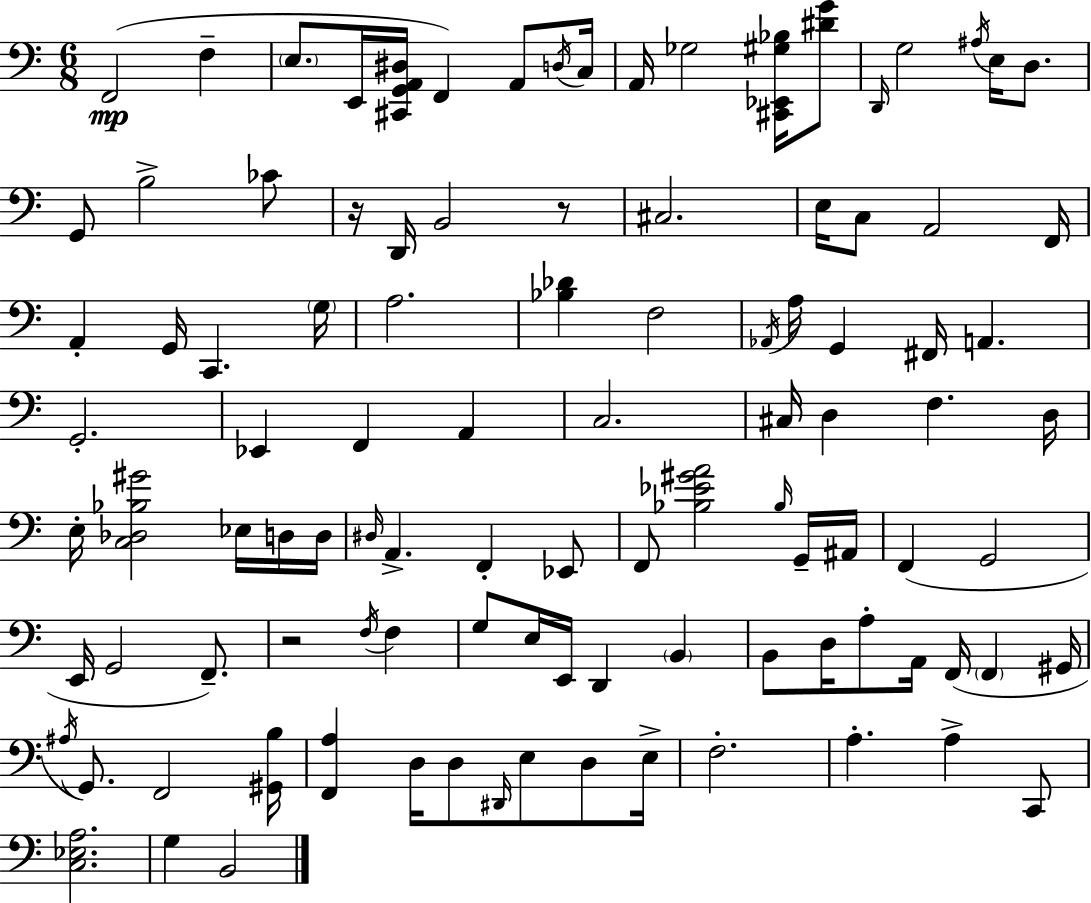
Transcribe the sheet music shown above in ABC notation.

X:1
T:
M:6/8
L:1/8
K:Am clef=bass
(!mp!F,,4 !tenuto!F,2 | E,3/2 E,,/2 [^C,,G,,A,,^D,]/2 F,,2) A,, {/=D,/2} =C,/2 | A,,/2 _G,4 [^C,,_E,,^G,_B,]/2 [^D=G] | {D,,/2} G,4 {/^A,/2} E,/2 D,3/2 |
G,, !accent!B,4 _C | z/2 D,,/2 B,,4 z | ^C,6 | E,/2 C, A,,4 F,,/2 |
.A,,2 G,,/2 C,,3 G,/2 | A,6 | [_B,_D]2 F,4 | {/_A,,/2} =A,/2 G,,2 ^F,,/2 =A,,3 |
.G,,6 | _E,,2 F,,2 A,,2 | C,6 | ^C,/2 D,2 F,3 D,/2 |
.E,/2 [C,_D,_B,^G]4 _E,/2 =D,/2 =D,/2 | {^D,/2} !accent!A,,3 .F,,2 _E,, | F,, [_B,_E^GA]4 {_B,/2} !tenuto!=G,,/2 ^A,,/2 | (F,,2 G,,4 |
E,,/2 G,,4 !tenuto!F,,3/2) | z4 {/F,/2} F,2 | G, E,/2 E,,/2 D,,2 B,,2 | B,, D,/2 .A, A,,/2 (F,,/2 F,,2 ^G,,/2 |
{/^A,/2} G,,3/2) F,,4 [^G,,B,]/2 | [F,,A,]2 D,/2 D, {^D,,/2} E, =D, !accent!E,/2 | .F,6 | .A,3 !accent!A,2 C,, |
[C,_E,A,]6 | G,2 B,,4 |]